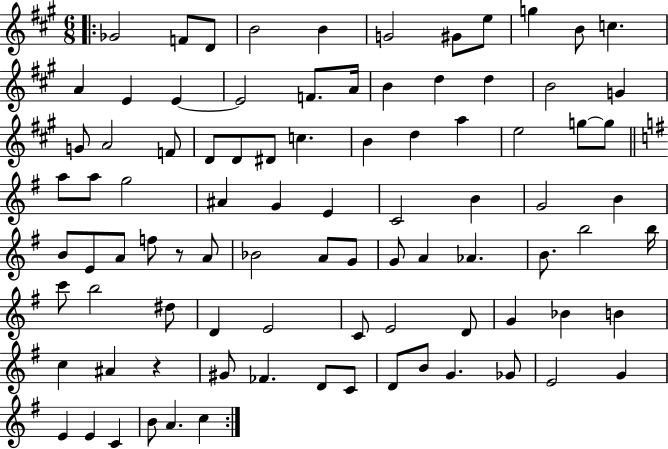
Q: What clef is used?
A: treble